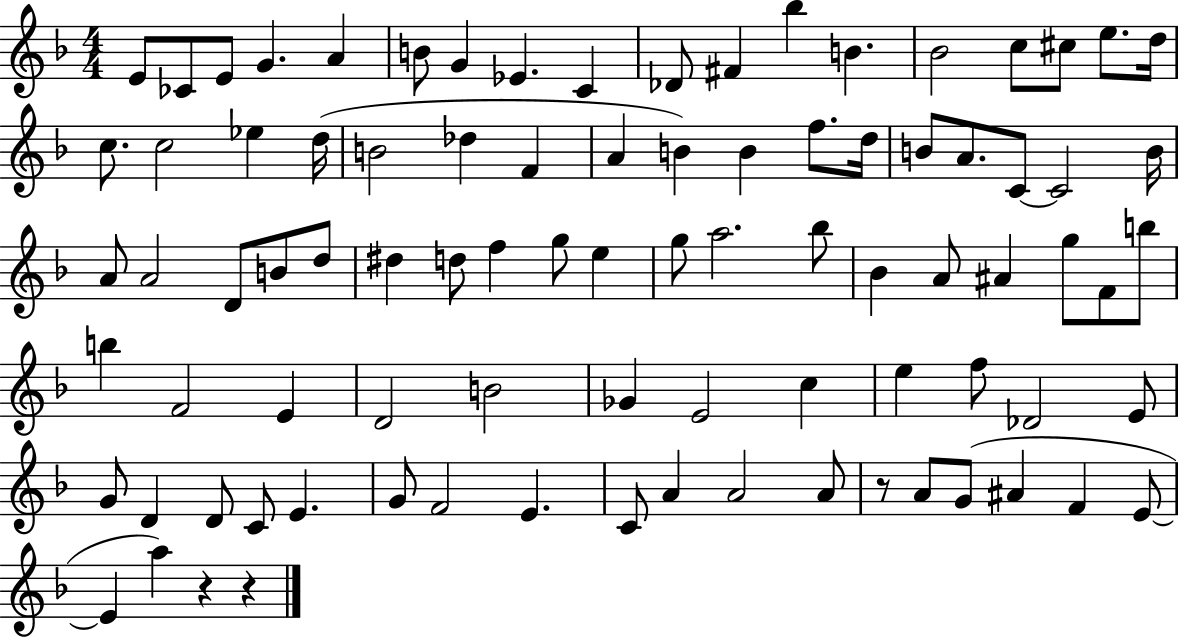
X:1
T:
M:4/4
L:1/8
K:F
E _C E G3 A2 | =B G2 _E3 C2 | _D ^F2 b2 =B3 | B4 c ^c e3/2 d/2 |
c3/2 c4 _e2 (d/2 | =B4 _d2 F2 | A2 =B2) =B2 f3/2 d/2 | =B A3/2 C- C4 =B/2 |
A A4 D =B d | ^d2 =d f2 g e2 | g a6 b | B2 A ^A2 g F =b |
=b2 F4 E2 | D4 =B4 | _G2 E4 c2 | e2 f _D4 E |
G D2 D C E3 | G F4 E3 | C A2 A4 A | z A (G ^A2 F2 E- |
E2 a2) z2 z2 |]